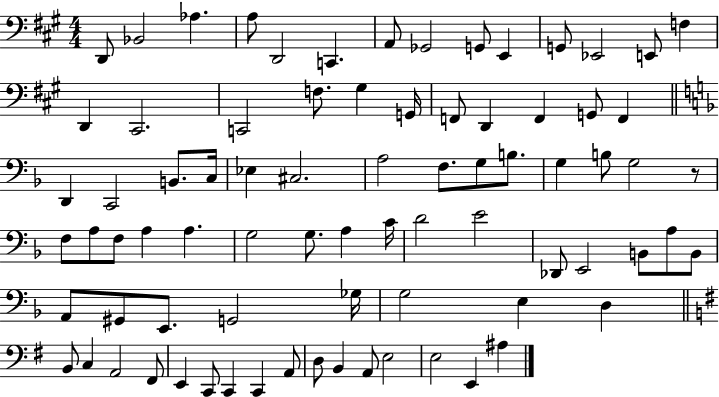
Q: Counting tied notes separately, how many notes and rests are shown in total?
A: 79